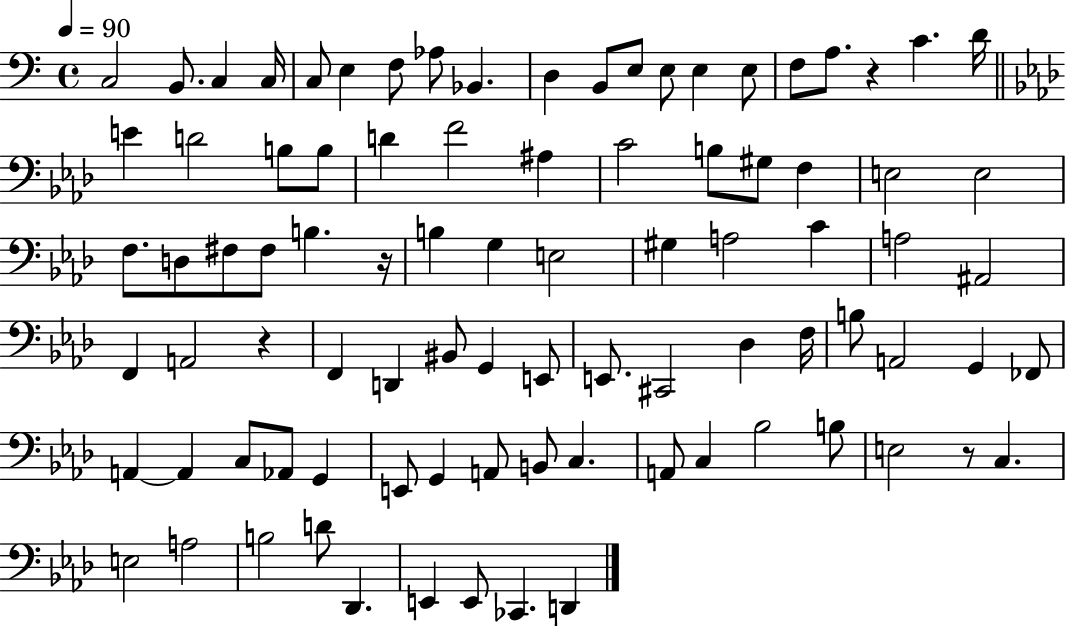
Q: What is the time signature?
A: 4/4